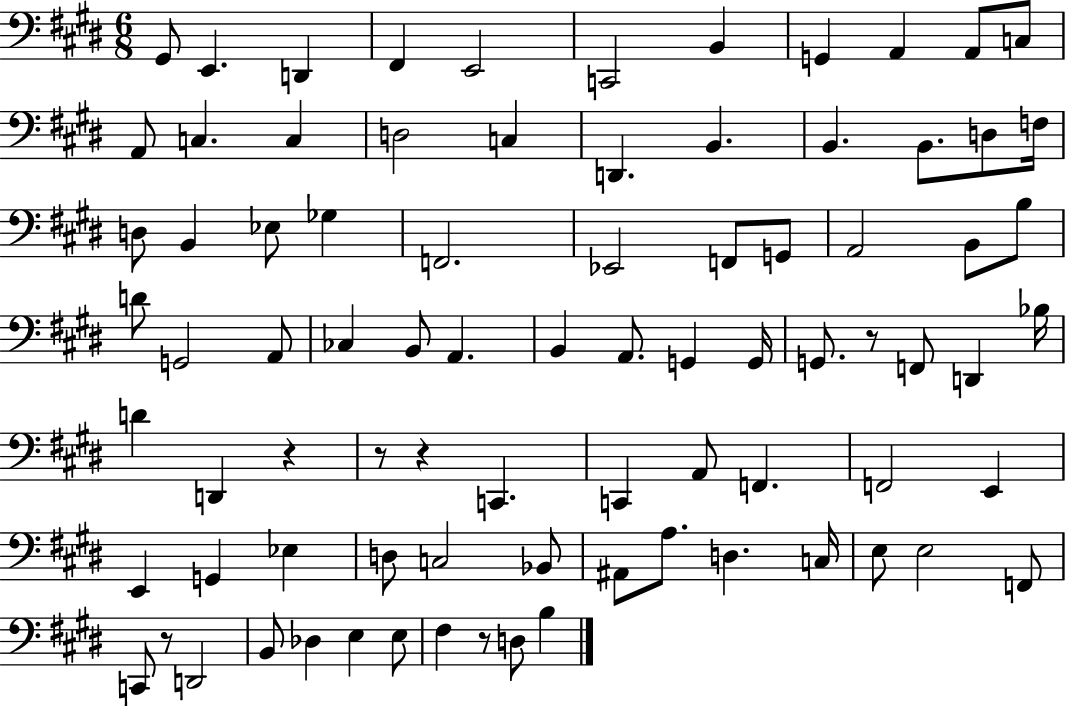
X:1
T:
M:6/8
L:1/8
K:E clef=bass
G,, E,,3 =D,,2 | F,,2 E,,4 | =C,,4 B,,2 | =G,,2 A,,2 A,, =C, |
A,, =C,3 =C,2 | =D,4 =C,2 | =D,,3 B,,3 | B,,3 B,,3/2 =D, =F,/2 |
=D, B,,2 _E, _G,2 | =F,,6 | _E,,4 =F,, =G,, | A,,4 B,, B, |
=D =G,,4 A,, | _C,2 B,, A,,3 | B,,2 A,,3/2 =G,,2 =G,,/2 | =G,,3/2 z =F,, =D,,2 _B,/2 |
=D2 =D,,2 z2 | z z2 =C,,3 | =C,,2 A,, =F,,3 | =F,,4 E,,2 |
E,,2 =G,,2 _E,2 | =D, =C,4 _B,, | ^A,, =A,3/2 =D,3 =C,/2 | E, E,4 =F,, |
=C,, z =D,,4 | B,, _D,2 E,2 E, | F,2 z =D, B,2 |]